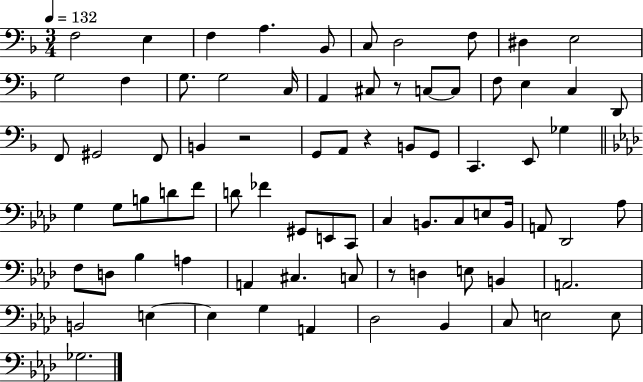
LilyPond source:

{
  \clef bass
  \numericTimeSignature
  \time 3/4
  \key f \major
  \tempo 4 = 132
  f2 e4 | f4 a4. bes,8 | c8 d2 f8 | dis4 e2 | \break g2 f4 | g8. g2 c16 | a,4 cis8 r8 c8~ c8 | f8 e4 c4 d,8 | \break f,8 gis,2 f,8 | b,4 r2 | g,8 a,8 r4 b,8 g,8 | c,4. e,8 ges4 | \break \bar "||" \break \key aes \major g4 g8 b8 d'8 f'8 | d'8 fes'4 gis,8 e,8 c,8 | c4 b,8. c8 e8 b,16 | a,8 des,2 aes8 | \break f8 d8 bes4 a4 | a,4 cis4. c8 | r8 d4 e8 b,4 | a,2. | \break b,2 e4~ | e4 g4 a,4 | des2 bes,4 | c8 e2 e8 | \break ges2. | \bar "|."
}